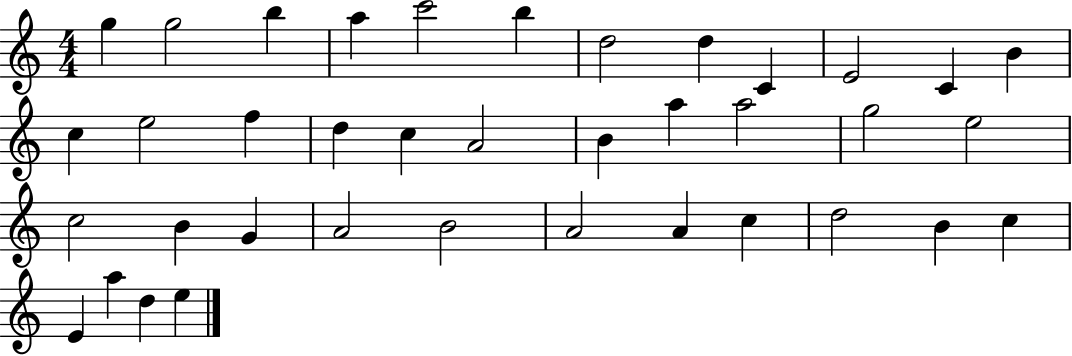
X:1
T:
M:4/4
L:1/8
K:C
g2 g4 b2 | a2 c'4 b2 | d4 d2 C2 | E4 C2 B2 |
c2 e4 f2 | d2 c2 A4 | B2 a2 a4 | g4 e4 |
c4 B2 G2 | A4 B4 | A4 A2 c2 | d4 B2 c2 |
E2 a2 d2 e2 |]